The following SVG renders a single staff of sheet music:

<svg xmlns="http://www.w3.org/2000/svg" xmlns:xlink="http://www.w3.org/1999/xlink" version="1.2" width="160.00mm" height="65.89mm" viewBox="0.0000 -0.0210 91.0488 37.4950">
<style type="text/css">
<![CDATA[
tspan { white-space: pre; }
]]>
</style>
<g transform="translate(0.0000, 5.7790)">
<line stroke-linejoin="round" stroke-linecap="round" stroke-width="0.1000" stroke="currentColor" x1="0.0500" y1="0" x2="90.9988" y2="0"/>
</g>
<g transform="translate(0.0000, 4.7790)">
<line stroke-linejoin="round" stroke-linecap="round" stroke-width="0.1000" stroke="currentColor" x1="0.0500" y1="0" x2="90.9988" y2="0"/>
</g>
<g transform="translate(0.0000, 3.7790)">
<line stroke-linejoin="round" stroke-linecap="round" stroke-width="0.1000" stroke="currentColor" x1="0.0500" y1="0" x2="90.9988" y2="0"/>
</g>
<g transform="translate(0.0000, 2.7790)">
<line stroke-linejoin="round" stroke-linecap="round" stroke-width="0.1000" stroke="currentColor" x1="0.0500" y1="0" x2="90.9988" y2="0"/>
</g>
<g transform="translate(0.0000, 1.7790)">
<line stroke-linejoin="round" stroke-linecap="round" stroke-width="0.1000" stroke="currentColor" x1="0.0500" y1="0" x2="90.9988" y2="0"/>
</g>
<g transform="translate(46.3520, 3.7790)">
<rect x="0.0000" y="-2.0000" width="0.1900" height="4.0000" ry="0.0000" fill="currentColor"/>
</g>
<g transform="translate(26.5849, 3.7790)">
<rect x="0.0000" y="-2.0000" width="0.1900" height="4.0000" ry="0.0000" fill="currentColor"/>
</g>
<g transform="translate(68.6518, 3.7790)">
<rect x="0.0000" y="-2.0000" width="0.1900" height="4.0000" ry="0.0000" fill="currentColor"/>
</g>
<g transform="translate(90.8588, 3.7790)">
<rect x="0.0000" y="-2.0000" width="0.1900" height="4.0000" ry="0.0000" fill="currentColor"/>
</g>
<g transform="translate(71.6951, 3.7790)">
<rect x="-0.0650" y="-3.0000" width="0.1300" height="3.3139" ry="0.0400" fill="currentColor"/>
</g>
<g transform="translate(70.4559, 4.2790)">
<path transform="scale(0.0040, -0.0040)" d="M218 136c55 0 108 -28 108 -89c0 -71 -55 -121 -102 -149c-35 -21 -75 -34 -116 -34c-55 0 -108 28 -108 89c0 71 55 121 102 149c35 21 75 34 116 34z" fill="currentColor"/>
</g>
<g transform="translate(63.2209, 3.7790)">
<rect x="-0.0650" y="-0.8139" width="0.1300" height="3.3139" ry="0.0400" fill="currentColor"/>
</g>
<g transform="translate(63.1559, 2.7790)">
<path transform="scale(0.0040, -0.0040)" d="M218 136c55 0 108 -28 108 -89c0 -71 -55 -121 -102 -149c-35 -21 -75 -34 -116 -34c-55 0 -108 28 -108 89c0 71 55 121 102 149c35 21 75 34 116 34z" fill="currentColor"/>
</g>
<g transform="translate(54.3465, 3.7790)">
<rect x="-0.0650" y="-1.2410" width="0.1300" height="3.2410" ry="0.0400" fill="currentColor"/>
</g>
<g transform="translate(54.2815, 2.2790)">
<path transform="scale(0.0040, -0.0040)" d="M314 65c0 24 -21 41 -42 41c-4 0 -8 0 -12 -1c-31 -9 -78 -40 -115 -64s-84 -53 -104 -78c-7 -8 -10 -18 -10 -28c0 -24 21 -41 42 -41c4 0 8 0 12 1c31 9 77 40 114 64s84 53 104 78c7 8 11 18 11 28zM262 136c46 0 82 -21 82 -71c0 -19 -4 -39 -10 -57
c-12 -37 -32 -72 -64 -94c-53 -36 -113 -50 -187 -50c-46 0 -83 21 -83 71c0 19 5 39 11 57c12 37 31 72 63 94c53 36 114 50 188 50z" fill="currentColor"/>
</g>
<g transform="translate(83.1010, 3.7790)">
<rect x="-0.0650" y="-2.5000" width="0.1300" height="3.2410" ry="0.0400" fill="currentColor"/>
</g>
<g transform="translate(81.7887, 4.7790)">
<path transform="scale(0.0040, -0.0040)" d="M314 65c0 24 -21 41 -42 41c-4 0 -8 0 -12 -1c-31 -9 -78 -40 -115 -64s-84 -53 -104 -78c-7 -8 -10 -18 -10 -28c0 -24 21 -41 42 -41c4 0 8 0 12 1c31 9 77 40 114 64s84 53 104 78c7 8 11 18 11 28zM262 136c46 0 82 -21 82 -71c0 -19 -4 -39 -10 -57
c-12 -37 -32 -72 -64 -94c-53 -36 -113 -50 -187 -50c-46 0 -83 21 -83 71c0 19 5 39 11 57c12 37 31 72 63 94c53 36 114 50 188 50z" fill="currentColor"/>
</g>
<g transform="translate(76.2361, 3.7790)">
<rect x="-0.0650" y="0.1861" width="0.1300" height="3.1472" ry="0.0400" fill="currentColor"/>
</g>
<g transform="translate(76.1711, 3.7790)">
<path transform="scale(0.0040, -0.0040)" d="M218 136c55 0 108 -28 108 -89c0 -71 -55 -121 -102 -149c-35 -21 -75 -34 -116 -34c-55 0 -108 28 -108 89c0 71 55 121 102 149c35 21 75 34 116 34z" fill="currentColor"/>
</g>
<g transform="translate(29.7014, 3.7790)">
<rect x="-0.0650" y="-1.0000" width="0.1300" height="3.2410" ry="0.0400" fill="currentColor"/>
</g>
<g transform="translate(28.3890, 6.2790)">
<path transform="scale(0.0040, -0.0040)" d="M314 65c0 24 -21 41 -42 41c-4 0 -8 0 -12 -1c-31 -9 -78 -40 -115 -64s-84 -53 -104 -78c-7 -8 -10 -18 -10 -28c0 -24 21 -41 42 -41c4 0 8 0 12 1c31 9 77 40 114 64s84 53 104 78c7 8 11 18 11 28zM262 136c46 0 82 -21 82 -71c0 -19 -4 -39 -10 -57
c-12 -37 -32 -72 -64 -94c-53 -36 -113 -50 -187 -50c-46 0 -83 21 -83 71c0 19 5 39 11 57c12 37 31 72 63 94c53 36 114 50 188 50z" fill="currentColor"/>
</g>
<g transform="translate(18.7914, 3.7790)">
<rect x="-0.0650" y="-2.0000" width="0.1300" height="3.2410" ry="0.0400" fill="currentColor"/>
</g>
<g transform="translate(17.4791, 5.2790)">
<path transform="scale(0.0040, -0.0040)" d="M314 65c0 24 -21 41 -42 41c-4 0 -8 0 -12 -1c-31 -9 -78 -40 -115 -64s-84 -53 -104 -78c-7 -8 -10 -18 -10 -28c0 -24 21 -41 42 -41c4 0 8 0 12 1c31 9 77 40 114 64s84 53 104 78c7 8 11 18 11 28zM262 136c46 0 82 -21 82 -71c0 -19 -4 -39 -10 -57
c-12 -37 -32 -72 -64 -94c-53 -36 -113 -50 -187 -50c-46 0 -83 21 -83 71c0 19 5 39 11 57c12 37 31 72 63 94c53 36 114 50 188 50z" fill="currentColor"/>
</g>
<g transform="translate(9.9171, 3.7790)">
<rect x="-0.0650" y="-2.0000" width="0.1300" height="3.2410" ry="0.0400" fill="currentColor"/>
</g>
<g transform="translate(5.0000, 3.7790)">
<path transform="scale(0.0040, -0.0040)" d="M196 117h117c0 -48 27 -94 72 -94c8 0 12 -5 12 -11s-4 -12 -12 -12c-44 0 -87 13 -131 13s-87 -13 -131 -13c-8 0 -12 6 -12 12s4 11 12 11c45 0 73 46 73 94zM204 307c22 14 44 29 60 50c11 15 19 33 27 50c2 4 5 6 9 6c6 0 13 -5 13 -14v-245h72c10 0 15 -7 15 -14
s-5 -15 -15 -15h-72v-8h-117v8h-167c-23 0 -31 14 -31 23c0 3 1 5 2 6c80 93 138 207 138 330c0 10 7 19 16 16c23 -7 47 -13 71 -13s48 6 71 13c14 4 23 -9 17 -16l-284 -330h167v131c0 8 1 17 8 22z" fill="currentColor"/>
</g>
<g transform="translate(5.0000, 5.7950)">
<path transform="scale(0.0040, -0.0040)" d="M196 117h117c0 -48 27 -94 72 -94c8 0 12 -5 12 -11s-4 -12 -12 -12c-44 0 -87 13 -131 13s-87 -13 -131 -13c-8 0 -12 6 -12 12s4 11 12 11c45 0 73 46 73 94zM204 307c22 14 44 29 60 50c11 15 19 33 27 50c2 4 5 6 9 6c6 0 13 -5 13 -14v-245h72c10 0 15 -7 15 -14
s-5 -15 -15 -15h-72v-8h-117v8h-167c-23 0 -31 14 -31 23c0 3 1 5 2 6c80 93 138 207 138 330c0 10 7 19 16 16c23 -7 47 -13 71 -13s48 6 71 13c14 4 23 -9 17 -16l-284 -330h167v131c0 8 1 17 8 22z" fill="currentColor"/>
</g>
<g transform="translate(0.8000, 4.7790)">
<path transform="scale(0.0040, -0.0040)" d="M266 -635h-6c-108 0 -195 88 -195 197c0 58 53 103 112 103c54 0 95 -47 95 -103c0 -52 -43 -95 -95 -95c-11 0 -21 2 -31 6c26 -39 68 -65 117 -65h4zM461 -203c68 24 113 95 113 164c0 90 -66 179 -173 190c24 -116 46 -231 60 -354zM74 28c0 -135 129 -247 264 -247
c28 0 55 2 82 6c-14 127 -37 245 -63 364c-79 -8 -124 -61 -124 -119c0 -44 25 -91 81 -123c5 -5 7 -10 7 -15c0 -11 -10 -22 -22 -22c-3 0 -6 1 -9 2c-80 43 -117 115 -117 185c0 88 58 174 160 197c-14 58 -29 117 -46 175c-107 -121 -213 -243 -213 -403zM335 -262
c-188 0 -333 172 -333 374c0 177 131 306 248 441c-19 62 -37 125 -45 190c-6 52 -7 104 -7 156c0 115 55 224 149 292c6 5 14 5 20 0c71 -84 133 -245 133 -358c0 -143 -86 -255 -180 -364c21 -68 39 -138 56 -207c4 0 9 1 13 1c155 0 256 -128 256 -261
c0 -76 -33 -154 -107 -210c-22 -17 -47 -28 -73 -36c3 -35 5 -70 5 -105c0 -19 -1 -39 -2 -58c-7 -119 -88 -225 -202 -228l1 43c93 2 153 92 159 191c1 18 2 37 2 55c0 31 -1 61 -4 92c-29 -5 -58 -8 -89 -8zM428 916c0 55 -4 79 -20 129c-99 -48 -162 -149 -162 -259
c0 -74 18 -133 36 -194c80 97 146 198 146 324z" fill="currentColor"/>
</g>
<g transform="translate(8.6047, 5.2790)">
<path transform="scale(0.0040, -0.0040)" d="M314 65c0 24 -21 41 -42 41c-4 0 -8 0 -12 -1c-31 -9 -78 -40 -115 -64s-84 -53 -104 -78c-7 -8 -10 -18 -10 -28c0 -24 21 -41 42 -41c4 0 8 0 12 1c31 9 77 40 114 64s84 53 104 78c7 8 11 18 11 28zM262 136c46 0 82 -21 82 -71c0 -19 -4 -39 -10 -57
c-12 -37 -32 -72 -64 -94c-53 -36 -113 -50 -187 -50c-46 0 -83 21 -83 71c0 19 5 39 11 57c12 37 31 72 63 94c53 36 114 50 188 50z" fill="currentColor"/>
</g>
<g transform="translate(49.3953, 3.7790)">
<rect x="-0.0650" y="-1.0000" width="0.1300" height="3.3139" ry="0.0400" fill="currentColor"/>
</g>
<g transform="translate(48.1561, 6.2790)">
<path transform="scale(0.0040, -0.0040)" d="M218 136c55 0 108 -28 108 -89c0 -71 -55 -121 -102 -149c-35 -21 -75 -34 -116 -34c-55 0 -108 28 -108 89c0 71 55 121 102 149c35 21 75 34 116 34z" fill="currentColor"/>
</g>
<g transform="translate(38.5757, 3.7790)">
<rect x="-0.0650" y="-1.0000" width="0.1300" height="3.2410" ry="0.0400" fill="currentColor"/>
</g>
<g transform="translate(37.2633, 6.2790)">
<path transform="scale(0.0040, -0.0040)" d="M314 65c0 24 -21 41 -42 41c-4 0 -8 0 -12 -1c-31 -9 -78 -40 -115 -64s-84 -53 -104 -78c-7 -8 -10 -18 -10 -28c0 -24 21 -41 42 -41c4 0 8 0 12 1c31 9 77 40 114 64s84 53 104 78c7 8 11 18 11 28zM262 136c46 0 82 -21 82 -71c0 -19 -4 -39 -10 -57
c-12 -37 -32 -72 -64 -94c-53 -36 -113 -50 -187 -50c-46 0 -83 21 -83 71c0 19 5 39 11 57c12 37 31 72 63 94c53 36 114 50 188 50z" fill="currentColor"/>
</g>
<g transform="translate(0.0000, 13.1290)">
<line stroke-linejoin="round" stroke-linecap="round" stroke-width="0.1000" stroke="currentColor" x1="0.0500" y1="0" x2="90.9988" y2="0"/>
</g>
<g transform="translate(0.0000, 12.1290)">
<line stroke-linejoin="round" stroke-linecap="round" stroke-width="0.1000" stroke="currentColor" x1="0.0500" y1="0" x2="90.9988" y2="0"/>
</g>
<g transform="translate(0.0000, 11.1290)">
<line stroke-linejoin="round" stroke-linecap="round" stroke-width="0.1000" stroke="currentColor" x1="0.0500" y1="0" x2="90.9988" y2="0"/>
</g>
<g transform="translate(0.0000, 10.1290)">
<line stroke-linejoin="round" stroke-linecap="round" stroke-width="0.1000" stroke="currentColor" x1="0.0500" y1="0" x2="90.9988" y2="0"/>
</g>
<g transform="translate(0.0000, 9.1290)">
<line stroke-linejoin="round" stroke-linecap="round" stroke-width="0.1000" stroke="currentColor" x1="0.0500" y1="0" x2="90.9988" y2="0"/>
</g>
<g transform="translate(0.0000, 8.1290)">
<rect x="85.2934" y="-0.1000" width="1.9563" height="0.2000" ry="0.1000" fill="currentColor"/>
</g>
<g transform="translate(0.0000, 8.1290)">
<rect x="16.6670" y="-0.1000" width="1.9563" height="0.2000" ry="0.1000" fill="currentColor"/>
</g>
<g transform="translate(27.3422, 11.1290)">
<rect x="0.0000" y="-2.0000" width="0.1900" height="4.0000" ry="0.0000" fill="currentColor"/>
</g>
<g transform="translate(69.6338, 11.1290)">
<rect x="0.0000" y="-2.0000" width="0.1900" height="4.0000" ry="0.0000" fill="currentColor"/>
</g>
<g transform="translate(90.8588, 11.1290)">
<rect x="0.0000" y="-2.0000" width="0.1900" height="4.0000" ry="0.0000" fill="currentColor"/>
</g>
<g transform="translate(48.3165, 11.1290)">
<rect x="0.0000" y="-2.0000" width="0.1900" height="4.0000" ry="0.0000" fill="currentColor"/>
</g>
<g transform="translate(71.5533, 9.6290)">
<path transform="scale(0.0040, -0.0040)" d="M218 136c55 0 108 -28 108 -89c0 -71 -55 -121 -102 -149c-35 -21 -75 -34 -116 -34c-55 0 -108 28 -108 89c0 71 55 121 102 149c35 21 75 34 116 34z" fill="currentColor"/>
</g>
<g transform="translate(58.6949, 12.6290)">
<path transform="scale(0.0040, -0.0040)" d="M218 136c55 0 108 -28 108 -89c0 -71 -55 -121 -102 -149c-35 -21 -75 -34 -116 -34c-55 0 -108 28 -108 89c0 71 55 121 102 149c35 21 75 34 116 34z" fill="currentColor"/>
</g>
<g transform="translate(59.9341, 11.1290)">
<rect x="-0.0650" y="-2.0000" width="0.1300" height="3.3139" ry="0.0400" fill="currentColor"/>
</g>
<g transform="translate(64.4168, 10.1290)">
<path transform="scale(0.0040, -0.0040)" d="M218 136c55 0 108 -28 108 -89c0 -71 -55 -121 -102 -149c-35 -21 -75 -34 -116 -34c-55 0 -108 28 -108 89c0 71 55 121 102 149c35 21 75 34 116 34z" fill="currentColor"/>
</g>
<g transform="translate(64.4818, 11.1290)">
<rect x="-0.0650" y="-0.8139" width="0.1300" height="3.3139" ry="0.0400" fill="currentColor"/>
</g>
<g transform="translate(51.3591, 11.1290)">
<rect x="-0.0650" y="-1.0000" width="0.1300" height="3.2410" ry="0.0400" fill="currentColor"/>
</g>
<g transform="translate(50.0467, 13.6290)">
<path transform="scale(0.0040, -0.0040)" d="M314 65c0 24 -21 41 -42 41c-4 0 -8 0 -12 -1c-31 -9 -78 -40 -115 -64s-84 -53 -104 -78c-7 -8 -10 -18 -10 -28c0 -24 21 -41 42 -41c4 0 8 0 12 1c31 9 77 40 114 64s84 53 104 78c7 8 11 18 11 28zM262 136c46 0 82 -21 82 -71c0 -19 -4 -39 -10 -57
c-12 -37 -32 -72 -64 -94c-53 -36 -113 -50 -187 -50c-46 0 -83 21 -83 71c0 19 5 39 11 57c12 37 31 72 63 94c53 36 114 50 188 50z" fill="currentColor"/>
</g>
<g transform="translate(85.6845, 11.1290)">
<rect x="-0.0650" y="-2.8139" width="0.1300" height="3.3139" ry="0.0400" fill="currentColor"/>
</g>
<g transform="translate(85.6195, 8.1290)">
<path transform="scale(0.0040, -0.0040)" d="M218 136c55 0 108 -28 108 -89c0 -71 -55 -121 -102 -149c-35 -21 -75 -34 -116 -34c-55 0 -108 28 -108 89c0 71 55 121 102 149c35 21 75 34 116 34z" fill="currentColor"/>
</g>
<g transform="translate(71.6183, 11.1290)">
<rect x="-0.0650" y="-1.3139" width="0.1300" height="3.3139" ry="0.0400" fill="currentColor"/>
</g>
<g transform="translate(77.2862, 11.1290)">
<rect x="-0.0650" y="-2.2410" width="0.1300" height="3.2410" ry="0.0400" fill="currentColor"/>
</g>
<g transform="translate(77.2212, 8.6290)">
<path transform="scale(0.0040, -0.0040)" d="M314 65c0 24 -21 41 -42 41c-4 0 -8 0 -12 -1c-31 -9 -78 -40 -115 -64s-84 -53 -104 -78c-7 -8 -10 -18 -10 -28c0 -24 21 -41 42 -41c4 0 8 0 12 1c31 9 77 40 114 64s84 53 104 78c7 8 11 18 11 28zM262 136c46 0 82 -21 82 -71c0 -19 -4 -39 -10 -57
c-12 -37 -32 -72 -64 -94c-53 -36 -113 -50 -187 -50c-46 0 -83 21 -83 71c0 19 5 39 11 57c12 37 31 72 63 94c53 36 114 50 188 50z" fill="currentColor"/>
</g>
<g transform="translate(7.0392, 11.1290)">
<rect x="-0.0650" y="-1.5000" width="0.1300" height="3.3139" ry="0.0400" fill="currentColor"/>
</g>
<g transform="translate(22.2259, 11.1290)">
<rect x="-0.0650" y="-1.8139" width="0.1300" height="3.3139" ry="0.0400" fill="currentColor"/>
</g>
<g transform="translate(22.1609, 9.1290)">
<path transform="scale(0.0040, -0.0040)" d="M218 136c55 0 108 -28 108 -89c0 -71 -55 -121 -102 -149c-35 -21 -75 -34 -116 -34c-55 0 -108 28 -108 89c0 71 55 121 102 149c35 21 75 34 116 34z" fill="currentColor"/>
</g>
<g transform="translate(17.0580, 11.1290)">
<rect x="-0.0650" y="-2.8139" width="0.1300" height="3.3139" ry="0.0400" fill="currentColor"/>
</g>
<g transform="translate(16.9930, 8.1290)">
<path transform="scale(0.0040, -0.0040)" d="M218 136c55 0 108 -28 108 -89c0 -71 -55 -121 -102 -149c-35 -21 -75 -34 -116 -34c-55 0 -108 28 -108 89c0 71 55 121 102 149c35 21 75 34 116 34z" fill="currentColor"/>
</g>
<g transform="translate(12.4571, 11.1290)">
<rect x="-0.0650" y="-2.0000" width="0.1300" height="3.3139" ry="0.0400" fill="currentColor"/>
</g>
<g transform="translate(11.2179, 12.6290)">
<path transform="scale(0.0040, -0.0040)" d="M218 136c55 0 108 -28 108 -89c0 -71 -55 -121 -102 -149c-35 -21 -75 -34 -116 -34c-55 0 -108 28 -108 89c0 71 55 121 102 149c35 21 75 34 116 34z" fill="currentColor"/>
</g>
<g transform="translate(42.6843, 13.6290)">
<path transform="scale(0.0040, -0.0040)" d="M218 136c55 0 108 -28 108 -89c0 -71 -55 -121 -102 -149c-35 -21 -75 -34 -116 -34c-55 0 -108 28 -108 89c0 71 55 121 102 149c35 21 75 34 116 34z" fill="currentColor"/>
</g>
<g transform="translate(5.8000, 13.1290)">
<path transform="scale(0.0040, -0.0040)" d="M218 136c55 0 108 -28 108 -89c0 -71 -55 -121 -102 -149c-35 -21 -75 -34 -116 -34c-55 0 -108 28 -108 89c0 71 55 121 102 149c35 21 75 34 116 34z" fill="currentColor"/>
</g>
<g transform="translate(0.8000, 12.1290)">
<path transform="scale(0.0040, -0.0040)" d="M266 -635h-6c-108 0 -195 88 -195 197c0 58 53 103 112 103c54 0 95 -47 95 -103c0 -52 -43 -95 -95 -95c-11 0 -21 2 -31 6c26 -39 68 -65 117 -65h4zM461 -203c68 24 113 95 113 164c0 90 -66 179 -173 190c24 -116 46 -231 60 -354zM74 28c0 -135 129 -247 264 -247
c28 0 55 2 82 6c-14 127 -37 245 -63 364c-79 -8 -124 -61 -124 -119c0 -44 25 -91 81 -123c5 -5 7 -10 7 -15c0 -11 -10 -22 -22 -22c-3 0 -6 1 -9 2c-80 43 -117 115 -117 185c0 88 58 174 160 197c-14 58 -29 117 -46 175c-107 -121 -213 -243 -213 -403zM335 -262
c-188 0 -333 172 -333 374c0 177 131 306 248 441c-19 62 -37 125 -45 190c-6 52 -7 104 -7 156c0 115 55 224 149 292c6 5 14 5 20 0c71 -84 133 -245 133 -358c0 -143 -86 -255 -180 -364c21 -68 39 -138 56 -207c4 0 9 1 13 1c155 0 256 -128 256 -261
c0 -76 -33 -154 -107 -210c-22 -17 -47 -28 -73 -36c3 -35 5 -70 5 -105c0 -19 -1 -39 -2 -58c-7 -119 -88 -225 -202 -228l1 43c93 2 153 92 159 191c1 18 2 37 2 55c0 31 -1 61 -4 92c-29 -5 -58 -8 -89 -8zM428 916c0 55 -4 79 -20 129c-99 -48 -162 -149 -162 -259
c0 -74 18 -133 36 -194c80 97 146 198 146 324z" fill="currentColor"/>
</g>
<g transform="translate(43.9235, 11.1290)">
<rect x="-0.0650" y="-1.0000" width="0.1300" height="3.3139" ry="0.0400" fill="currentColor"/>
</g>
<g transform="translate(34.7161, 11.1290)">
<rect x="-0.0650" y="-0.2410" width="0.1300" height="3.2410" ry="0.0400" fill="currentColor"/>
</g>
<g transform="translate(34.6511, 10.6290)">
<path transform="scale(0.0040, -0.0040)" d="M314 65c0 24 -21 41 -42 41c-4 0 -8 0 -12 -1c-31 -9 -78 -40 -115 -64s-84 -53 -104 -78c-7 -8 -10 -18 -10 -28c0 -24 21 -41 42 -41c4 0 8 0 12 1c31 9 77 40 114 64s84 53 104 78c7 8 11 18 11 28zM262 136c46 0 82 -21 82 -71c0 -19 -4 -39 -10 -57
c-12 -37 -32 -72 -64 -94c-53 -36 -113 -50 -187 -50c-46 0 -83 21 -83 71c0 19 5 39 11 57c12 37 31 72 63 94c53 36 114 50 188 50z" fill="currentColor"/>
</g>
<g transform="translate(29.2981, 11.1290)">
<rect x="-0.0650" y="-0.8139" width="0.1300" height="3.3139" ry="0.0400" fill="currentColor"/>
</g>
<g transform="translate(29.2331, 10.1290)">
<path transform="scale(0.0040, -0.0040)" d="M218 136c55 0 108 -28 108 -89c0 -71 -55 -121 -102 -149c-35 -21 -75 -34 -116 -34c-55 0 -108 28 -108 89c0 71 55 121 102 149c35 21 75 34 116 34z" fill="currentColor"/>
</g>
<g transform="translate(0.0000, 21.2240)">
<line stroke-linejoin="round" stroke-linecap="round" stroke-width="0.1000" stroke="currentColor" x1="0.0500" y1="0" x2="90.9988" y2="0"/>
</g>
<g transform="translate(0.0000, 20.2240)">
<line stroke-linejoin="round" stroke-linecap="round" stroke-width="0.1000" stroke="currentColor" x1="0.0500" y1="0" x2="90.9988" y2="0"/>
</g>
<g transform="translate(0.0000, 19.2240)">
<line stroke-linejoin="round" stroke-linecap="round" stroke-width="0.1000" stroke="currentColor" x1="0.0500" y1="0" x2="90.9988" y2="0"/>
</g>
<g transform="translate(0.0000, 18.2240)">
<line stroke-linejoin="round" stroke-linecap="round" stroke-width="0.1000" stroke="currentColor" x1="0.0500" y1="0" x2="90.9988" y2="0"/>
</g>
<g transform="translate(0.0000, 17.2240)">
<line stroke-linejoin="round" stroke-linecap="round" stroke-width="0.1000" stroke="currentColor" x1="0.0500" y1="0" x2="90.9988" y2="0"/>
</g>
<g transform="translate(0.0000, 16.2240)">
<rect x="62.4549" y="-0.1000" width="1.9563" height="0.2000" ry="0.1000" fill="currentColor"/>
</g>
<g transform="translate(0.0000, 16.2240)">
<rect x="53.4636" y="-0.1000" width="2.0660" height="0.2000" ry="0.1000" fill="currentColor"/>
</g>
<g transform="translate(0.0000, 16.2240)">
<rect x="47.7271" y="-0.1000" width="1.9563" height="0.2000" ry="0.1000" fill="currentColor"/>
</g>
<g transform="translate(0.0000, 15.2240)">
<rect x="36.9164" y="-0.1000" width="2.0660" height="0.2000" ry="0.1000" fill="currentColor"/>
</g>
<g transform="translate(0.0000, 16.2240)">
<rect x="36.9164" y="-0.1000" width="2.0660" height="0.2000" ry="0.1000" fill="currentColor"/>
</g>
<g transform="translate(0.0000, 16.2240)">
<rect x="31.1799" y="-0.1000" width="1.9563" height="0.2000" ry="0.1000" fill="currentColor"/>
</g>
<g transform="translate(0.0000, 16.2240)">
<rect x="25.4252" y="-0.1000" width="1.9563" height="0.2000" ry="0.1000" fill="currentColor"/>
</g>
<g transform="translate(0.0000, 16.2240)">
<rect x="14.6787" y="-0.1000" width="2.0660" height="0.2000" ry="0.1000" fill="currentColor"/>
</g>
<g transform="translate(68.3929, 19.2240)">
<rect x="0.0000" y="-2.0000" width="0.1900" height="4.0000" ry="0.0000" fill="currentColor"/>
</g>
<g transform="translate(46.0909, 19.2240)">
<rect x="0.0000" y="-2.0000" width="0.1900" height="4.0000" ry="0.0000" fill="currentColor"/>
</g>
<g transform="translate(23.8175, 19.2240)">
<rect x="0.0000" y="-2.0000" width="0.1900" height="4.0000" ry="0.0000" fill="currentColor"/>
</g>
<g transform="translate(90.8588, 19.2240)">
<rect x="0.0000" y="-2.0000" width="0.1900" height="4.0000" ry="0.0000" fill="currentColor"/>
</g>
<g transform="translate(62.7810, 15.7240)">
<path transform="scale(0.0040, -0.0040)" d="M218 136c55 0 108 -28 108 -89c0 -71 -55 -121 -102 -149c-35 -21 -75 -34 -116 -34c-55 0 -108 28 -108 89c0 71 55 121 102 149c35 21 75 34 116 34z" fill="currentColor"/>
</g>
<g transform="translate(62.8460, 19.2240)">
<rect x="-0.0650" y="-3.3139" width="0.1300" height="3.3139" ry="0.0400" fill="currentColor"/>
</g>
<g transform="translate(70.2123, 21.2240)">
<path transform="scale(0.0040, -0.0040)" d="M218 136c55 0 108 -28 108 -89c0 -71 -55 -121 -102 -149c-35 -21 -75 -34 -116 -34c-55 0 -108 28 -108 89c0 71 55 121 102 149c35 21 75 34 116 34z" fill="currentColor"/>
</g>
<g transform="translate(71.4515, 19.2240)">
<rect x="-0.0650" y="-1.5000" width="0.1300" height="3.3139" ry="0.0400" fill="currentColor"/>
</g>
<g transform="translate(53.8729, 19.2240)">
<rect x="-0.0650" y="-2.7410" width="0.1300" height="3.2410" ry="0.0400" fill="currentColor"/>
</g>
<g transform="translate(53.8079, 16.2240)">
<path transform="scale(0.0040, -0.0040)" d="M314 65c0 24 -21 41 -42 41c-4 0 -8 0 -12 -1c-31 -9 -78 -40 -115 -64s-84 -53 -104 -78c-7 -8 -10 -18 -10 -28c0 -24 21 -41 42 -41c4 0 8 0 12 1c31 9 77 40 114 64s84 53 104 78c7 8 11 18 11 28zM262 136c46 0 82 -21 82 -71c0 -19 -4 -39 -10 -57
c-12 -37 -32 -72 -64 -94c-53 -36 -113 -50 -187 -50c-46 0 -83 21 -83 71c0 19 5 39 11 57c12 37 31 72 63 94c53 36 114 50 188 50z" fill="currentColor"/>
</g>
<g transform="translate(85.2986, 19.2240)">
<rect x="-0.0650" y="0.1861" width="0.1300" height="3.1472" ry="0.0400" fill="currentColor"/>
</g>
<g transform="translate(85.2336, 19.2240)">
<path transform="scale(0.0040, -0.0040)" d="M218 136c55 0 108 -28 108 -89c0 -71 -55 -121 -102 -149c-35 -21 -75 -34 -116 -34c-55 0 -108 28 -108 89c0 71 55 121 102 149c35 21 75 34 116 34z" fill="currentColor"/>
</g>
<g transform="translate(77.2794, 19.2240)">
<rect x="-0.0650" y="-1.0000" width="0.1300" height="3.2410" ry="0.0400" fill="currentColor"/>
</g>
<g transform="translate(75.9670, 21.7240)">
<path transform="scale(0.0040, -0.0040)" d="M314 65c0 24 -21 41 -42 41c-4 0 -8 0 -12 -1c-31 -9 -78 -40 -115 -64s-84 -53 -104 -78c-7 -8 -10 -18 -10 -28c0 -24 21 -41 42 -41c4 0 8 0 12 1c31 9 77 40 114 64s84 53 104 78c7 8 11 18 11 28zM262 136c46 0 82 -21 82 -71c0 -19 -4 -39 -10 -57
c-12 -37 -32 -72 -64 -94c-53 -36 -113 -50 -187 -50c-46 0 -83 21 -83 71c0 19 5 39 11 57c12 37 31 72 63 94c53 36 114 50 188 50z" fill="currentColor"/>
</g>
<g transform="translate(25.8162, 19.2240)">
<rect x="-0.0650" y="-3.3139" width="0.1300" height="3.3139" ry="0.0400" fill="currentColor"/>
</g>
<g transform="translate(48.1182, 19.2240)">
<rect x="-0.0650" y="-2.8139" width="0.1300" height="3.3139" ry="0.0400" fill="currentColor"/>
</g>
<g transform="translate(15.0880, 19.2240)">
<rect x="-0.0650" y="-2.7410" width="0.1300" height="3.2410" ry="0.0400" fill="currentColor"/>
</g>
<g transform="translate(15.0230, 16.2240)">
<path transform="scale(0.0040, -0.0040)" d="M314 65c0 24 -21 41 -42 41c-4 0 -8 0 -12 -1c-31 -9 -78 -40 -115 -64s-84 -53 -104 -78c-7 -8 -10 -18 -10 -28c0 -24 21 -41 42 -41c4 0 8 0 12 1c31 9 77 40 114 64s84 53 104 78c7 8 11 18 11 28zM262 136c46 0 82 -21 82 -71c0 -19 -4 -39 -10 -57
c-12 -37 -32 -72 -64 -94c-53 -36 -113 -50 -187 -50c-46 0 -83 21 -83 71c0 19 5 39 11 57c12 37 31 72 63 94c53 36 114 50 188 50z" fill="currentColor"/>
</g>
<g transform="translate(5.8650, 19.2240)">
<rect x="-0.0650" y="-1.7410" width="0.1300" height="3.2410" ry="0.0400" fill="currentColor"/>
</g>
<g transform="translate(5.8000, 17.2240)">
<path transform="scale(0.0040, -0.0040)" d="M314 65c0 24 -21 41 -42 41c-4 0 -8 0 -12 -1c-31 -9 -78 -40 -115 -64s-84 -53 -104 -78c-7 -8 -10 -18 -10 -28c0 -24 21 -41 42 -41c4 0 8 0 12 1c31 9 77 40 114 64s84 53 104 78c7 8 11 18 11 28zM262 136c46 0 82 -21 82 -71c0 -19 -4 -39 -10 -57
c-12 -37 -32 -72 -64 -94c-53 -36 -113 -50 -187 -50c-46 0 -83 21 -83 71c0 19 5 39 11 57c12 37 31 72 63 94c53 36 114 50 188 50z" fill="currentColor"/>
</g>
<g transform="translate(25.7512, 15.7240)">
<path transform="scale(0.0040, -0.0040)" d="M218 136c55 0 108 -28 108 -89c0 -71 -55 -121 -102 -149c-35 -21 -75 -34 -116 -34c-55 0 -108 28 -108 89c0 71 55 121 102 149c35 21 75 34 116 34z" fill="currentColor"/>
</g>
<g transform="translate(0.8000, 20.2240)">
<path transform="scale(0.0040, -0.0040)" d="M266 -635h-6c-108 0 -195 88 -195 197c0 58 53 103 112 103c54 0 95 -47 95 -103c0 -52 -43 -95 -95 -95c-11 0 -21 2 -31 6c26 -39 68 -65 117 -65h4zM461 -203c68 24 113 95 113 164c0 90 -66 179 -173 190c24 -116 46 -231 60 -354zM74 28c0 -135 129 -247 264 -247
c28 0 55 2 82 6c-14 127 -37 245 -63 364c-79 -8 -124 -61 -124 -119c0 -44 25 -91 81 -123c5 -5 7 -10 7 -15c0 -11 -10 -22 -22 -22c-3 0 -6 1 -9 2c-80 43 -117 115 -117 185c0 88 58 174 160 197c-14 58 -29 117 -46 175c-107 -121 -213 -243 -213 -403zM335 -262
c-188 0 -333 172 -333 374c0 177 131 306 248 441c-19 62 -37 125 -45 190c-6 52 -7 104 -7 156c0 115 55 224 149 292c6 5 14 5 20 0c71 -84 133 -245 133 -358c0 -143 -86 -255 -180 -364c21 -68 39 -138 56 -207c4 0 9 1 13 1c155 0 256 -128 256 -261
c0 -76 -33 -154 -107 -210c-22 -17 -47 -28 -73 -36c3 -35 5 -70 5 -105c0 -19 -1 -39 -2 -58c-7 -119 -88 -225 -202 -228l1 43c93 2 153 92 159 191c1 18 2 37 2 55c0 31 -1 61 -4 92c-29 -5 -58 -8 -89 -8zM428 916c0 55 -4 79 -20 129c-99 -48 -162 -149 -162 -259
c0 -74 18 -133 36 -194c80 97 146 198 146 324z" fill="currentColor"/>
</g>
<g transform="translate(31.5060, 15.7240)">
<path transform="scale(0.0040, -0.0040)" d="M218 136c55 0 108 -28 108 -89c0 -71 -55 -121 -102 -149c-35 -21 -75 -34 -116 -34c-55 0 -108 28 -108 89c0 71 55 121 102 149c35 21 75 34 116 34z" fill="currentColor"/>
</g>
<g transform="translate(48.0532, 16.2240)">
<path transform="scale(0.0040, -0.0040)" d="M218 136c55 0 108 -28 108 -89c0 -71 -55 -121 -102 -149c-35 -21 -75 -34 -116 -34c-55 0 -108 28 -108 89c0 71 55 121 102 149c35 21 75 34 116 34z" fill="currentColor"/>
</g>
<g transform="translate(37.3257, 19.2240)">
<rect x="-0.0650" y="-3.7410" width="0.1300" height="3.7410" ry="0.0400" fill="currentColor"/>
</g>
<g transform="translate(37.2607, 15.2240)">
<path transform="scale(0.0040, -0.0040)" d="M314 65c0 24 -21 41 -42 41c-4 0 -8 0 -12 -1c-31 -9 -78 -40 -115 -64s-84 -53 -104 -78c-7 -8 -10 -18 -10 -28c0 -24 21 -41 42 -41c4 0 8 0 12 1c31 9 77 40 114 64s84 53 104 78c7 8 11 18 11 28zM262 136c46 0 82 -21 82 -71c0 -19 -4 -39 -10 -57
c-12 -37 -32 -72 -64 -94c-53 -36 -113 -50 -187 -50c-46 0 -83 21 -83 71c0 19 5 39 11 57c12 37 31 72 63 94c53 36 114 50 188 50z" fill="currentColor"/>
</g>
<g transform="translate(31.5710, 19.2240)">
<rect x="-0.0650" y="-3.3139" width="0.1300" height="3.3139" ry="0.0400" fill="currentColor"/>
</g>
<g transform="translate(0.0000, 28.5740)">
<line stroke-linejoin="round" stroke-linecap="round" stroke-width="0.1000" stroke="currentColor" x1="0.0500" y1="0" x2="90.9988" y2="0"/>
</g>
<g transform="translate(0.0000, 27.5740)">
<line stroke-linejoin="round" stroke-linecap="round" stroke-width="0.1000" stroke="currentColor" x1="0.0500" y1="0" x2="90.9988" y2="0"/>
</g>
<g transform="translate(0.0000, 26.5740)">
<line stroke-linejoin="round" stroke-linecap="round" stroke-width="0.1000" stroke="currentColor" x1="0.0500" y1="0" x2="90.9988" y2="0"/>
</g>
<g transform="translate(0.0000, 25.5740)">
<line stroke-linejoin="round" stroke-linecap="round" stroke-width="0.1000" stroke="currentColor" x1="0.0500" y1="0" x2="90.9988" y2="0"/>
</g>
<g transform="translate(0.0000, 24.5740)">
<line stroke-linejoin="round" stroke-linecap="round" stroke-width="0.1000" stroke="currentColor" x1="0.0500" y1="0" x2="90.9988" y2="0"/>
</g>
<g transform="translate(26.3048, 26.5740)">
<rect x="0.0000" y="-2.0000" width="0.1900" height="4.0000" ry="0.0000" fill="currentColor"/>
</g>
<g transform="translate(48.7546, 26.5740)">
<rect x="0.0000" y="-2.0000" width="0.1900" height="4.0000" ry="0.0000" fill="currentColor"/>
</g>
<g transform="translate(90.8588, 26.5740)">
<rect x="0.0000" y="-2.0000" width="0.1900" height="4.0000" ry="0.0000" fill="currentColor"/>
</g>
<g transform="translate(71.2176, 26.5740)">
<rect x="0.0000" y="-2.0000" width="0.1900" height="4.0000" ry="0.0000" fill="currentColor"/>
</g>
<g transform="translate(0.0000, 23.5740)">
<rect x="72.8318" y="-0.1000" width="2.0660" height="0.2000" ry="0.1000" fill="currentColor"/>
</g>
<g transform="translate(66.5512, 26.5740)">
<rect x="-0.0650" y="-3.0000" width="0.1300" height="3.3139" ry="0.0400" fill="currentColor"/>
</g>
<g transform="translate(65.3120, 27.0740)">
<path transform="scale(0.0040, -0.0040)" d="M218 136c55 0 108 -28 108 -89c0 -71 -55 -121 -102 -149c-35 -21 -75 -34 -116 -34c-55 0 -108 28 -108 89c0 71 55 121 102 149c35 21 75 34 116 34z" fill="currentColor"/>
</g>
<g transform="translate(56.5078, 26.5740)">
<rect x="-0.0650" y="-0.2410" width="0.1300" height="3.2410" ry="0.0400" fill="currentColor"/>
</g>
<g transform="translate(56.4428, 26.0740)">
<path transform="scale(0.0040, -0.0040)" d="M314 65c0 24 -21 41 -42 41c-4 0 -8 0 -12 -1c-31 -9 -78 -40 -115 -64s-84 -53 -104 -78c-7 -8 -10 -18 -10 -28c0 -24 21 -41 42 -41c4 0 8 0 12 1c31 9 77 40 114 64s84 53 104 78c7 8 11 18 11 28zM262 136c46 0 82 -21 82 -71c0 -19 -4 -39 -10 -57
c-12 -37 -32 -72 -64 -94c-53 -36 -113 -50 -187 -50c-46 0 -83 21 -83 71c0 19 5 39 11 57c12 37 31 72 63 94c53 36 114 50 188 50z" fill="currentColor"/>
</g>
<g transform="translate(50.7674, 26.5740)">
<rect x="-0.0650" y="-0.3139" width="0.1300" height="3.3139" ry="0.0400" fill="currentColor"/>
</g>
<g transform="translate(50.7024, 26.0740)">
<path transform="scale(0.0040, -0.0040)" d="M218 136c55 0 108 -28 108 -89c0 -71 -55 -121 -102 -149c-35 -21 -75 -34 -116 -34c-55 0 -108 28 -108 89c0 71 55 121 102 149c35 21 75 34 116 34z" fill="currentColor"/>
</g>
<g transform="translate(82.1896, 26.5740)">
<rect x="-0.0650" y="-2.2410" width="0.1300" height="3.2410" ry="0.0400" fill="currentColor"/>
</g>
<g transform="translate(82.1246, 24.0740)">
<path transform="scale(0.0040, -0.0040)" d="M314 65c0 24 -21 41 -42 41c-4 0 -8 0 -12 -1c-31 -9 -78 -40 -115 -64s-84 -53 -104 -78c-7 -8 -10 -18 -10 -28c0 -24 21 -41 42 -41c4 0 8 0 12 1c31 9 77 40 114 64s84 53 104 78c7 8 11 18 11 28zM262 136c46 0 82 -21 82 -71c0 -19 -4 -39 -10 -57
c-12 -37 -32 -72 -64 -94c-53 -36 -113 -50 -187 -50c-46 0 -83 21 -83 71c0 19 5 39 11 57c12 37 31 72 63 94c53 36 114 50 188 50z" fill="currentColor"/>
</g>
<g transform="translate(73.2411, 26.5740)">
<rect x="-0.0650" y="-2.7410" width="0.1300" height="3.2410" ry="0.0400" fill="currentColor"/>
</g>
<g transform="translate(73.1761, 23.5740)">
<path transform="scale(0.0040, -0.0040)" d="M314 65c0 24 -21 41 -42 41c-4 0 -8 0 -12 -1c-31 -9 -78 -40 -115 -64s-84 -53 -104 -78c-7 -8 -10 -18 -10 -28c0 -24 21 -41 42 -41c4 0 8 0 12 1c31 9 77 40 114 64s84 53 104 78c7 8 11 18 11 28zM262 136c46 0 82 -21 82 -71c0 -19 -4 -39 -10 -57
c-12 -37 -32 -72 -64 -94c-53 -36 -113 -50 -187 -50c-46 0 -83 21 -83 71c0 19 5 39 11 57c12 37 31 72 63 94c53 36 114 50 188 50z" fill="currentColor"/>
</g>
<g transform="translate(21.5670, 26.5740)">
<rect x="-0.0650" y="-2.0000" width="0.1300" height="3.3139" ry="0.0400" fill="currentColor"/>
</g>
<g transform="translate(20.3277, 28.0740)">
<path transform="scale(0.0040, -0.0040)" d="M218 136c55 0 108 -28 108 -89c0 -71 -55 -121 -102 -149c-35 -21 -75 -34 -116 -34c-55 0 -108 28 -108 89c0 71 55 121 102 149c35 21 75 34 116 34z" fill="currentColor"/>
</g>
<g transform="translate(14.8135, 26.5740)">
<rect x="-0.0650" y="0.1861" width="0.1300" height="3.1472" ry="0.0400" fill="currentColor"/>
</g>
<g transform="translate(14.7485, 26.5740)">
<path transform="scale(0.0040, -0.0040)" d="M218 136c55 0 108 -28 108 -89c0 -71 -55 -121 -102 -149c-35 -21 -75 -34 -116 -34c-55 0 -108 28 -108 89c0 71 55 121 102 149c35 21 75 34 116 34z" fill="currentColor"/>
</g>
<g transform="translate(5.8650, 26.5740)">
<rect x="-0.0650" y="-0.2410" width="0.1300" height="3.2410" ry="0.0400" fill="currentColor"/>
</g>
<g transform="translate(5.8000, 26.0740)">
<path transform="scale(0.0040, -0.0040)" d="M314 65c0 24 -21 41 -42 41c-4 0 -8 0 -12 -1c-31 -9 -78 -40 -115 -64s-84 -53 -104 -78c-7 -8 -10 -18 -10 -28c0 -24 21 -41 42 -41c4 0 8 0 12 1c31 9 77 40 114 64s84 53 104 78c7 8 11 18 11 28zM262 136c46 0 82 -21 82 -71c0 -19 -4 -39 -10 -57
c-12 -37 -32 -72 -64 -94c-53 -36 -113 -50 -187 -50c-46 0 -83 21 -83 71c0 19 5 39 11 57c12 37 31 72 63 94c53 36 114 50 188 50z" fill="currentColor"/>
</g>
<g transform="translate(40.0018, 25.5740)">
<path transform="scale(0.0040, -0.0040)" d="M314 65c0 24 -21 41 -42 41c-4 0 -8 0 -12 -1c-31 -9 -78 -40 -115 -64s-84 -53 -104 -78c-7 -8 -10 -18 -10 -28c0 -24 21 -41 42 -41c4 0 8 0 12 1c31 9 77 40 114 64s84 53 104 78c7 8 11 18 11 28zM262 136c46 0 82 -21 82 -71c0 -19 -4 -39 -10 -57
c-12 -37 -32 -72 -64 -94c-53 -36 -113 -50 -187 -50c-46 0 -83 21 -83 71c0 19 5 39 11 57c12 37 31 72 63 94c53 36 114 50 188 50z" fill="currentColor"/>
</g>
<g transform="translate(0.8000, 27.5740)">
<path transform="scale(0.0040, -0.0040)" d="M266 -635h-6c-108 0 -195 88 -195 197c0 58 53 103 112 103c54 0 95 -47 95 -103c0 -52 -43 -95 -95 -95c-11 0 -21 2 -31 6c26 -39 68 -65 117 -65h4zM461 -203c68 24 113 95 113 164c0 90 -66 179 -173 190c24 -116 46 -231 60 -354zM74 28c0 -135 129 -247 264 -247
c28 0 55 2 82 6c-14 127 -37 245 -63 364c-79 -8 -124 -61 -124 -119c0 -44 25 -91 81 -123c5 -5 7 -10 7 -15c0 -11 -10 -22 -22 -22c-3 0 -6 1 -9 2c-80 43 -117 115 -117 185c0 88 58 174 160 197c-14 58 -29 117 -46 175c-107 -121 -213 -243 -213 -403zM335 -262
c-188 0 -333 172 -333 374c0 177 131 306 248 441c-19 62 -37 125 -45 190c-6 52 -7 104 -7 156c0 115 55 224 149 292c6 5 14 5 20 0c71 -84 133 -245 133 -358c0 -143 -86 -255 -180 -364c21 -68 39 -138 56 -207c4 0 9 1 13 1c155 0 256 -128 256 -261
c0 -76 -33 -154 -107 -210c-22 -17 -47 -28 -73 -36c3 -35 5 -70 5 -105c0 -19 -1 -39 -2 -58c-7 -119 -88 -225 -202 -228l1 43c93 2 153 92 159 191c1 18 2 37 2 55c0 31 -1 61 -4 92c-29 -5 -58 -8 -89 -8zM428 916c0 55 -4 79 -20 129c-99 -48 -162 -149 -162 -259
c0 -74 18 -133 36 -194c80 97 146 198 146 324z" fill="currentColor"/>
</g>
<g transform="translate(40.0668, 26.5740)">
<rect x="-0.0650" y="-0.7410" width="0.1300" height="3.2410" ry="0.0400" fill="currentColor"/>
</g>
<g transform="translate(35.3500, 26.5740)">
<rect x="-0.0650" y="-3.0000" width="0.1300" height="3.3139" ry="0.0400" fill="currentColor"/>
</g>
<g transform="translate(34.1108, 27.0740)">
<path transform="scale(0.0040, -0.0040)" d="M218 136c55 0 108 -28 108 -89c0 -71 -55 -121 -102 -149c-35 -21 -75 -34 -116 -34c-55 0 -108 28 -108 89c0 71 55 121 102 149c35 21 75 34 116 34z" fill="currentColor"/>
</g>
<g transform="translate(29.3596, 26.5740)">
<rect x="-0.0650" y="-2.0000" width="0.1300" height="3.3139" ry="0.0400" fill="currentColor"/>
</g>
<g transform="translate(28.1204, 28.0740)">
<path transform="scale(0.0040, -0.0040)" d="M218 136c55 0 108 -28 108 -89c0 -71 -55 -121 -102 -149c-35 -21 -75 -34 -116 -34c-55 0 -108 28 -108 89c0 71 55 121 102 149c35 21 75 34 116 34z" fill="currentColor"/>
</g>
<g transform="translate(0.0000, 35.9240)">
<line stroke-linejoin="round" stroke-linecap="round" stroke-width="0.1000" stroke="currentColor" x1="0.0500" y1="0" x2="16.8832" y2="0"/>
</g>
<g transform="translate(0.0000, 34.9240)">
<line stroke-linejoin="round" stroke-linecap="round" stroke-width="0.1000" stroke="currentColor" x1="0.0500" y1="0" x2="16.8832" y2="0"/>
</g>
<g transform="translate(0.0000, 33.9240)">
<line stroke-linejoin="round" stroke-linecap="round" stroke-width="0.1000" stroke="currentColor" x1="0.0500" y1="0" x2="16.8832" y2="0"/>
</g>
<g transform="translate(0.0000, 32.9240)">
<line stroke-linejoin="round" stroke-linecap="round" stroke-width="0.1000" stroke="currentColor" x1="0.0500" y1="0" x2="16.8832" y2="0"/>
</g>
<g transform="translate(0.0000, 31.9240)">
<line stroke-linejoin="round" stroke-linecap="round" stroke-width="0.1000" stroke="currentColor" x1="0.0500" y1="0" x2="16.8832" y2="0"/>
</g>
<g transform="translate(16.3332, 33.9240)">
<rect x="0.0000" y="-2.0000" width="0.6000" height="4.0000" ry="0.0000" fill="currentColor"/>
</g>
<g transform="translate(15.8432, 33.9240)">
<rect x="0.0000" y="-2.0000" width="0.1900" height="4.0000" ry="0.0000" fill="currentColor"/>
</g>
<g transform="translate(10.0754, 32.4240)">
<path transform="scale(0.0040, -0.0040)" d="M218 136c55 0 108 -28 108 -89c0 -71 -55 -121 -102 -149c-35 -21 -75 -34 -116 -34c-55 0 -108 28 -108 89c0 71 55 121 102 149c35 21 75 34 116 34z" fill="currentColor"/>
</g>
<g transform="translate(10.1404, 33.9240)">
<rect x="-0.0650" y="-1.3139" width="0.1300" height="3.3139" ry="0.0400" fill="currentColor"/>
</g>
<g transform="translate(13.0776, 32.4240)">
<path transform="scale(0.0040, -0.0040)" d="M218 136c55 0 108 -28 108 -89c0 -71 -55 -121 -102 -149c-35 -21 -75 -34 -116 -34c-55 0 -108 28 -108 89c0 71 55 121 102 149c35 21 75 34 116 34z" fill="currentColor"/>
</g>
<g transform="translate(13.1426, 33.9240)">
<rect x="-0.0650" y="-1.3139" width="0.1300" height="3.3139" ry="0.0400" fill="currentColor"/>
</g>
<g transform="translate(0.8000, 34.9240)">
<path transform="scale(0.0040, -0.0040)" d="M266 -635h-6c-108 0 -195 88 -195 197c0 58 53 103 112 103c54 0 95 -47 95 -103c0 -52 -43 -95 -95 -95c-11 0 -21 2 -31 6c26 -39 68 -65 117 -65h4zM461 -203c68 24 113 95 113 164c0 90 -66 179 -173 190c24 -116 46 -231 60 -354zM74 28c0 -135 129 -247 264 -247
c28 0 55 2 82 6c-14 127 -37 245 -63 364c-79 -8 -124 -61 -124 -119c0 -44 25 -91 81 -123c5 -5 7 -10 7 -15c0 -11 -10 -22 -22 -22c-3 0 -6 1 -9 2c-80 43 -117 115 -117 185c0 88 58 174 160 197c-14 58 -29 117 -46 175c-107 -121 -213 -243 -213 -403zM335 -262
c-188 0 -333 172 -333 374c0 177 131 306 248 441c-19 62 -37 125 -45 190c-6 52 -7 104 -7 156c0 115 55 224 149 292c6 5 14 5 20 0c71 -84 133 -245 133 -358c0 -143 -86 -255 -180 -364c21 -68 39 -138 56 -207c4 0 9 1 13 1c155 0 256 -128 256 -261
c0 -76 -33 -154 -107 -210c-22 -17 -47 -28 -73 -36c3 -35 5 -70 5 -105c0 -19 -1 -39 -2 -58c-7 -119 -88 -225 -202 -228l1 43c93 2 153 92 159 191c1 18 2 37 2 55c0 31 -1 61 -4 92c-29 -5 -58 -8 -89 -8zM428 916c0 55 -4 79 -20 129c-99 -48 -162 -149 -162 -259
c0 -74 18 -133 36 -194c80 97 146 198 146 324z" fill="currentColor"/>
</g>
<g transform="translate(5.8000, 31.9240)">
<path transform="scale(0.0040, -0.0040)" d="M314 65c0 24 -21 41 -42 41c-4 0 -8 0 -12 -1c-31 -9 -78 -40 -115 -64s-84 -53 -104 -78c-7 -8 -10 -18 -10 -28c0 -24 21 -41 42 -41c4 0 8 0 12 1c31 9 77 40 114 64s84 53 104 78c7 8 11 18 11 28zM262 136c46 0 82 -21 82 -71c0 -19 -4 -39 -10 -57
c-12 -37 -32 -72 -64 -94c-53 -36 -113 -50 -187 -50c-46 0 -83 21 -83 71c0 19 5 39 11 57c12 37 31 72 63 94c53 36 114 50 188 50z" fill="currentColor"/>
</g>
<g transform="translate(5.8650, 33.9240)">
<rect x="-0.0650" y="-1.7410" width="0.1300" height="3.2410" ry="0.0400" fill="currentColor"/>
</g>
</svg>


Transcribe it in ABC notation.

X:1
T:
M:4/4
L:1/8
K:C
F4 F4 | D4 D4 | D2 e4 d2 | A2 B2 G4 |
E2 F2 a2 f2 | d2 c4 D2 | D4 F2 d2 | e2 g4 a2 |
f4 a4 | b2 b2 c'4 | a2 a4 b2 | E2 D4 B2 |
c4 B2 F2 | F2 A2 d4 | c2 c4 A2 | a4 g4 |
f4 e2 e2 |]